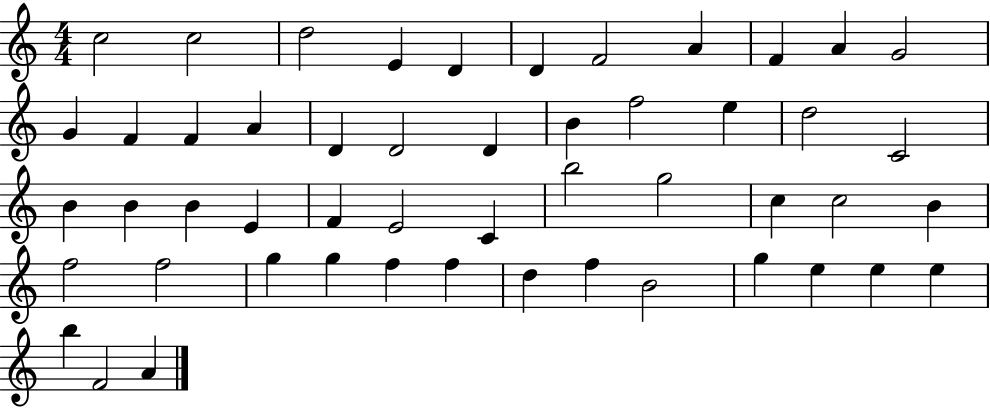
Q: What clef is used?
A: treble